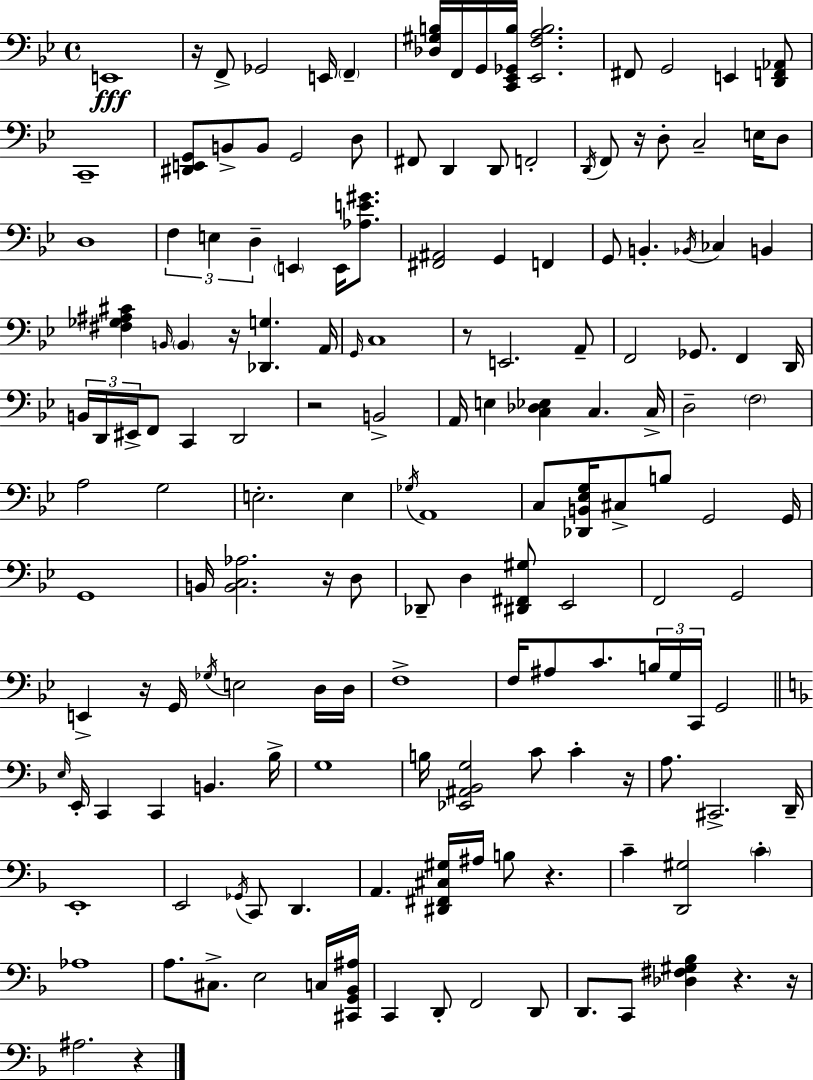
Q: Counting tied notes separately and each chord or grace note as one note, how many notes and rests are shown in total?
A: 160